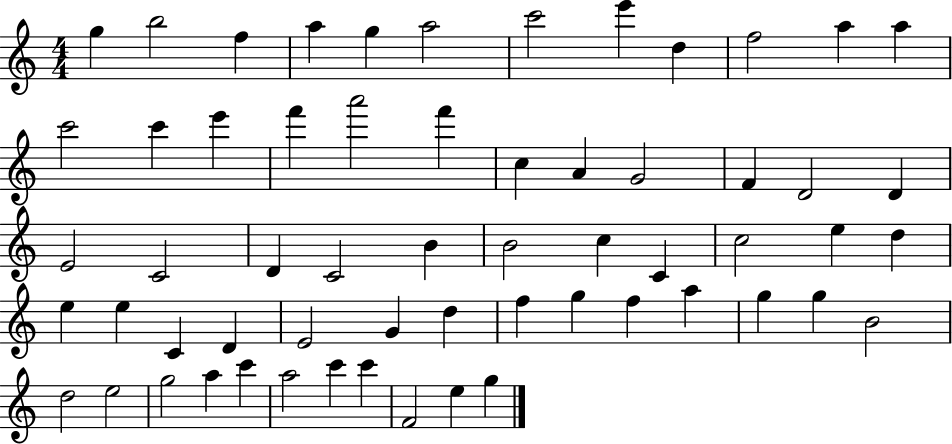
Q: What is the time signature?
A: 4/4